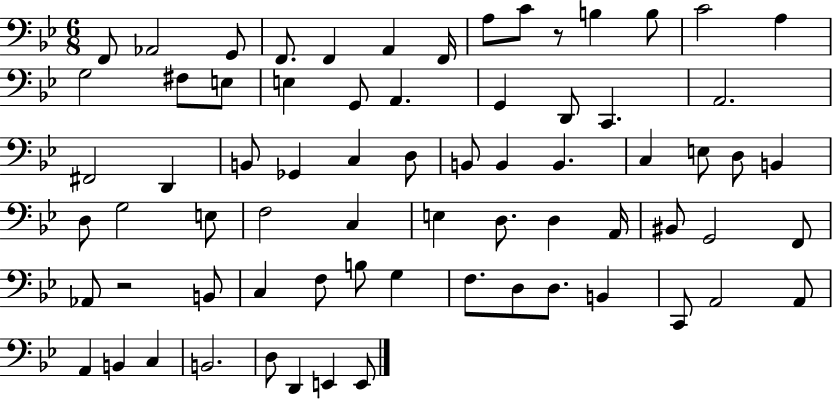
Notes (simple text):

F2/e Ab2/h G2/e F2/e. F2/q A2/q F2/s A3/e C4/e R/e B3/q B3/e C4/h A3/q G3/h F#3/e E3/e E3/q G2/e A2/q. G2/q D2/e C2/q. A2/h. F#2/h D2/q B2/e Gb2/q C3/q D3/e B2/e B2/q B2/q. C3/q E3/e D3/e B2/q D3/e G3/h E3/e F3/h C3/q E3/q D3/e. D3/q A2/s B#2/e G2/h F2/e Ab2/e R/h B2/e C3/q F3/e B3/e G3/q F3/e. D3/e D3/e. B2/q C2/e A2/h A2/e A2/q B2/q C3/q B2/h. D3/e D2/q E2/q E2/e